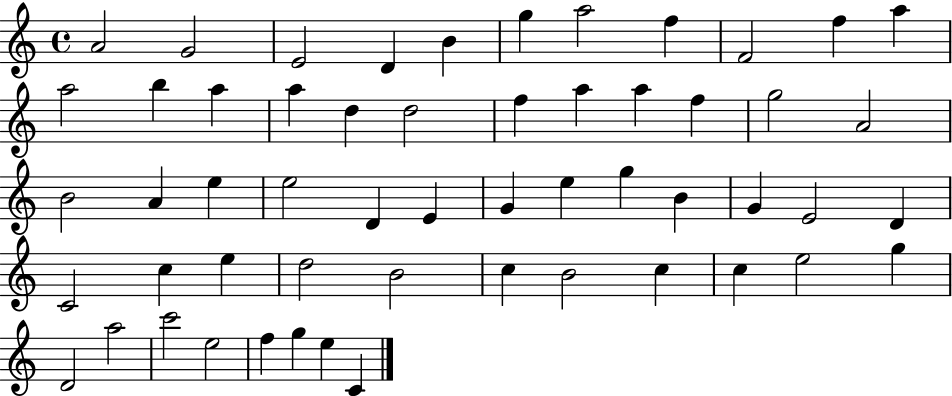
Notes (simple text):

A4/h G4/h E4/h D4/q B4/q G5/q A5/h F5/q F4/h F5/q A5/q A5/h B5/q A5/q A5/q D5/q D5/h F5/q A5/q A5/q F5/q G5/h A4/h B4/h A4/q E5/q E5/h D4/q E4/q G4/q E5/q G5/q B4/q G4/q E4/h D4/q C4/h C5/q E5/q D5/h B4/h C5/q B4/h C5/q C5/q E5/h G5/q D4/h A5/h C6/h E5/h F5/q G5/q E5/q C4/q